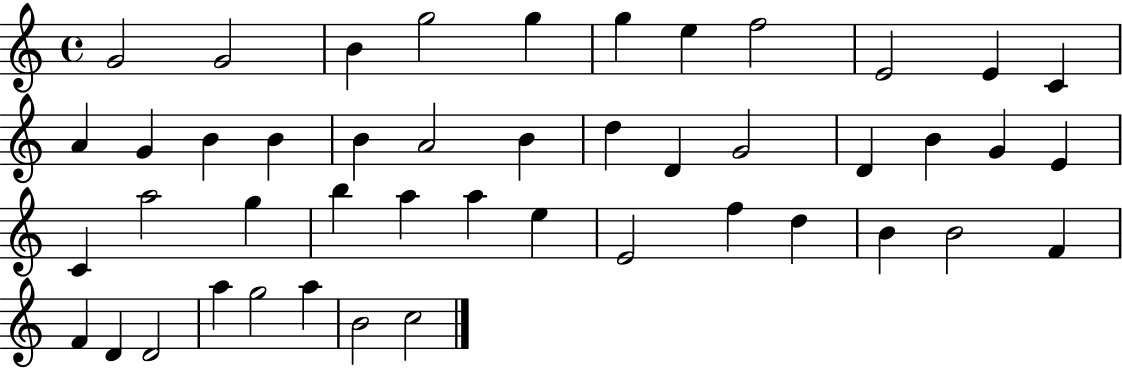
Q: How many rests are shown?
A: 0